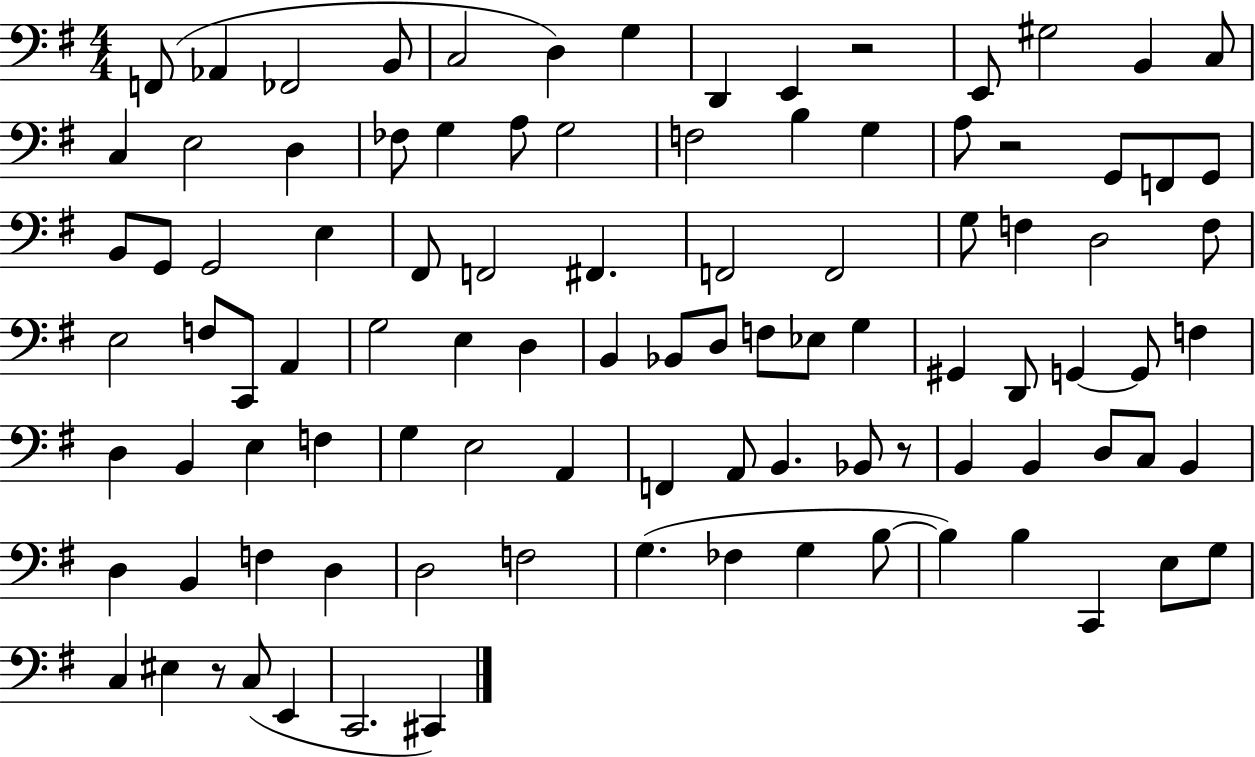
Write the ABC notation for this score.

X:1
T:
M:4/4
L:1/8
K:G clef=bass
(=F,, _A,,2 _F,,4 B,, | C,4 D,2) G,2 | D,,2 E,,2 z4 | E,, ^G,4 B,,2 C, |
C,2 E,4 D,2 | _F, G,2 A, G,4 | =F,4 B,2 G,2 | A, z4 G,, =F,, G,, |
B,, G,, G,,4 E,2 | F,, =F,,4 ^F,,3 | =F,,4 =F,,4 | G, =F,2 D,4 =F, |
E,4 =F, C,, A,,2 | G,4 E,2 D,2 | B,,2 _B,, D, =F, _E, G,2 | ^G,,2 D,, =G,,2- =G,, =F,2 |
D,2 B,,2 E,2 =F,2 | G,2 E,4 A,,2 | =F,,2 A,, B,,3 _B,, z | B,,2 B,,2 D, C, B,,2 |
D,2 B,,2 =F,2 D,2 | D,4 =F,4 | (G,3 _F,2 G,2 B,- | B,2) B,2 C,,2 E, G, |
C,2 ^E,2 z (C, =E,,2 | C,,6 ^C,,2) |]